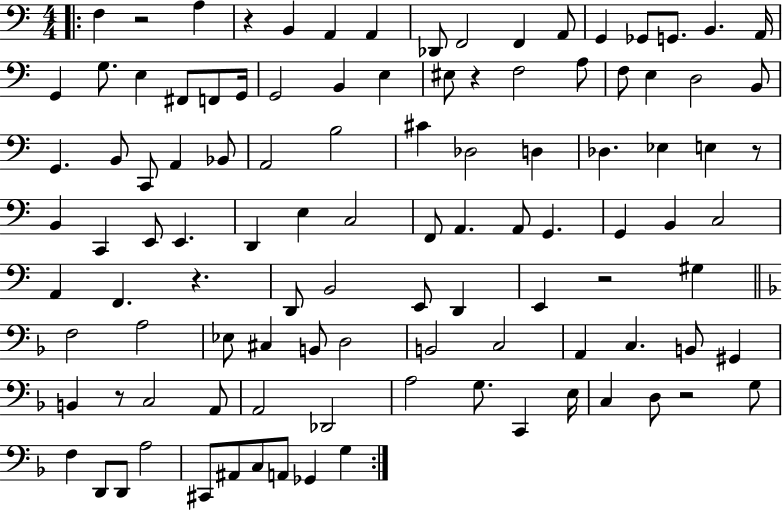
X:1
T:
M:4/4
L:1/8
K:C clef=bass
|: F,2 z4 A,2 | z2 B,,2 A,,2 A,,2 | _D,, F,,4 F,,2 A,, | G,,2 _G,, =G,,3/2 B,,3 A,,/2 |
G,,2 G,3/2 E,2 ^F,, =F,, G,,/2 | G,,4 B,,2 E,2 | ^E, z2 F,4 A, | F, E,2 D,4 B,, |
G,,3 B,, C,, A,,2 _B,, | A,,4 B,4 | ^C2 _D,4 =D,2 | _D,3 _E,2 =E,2 z |
B,,2 C,,2 E,, E,,3 | D,,2 E,2 C,4 | F,, A,,3 A,, G,,3 | G,,2 B,,2 C,4 |
A,,2 F,,3 z3 | D,, B,,4 E,, D,,2 | E,,2 z4 ^G,2 ||
K:F clef=bass
F,4 A,4 | _E, ^C,2 =B,, D,4 | =B,,4 C,4 | A,,2 C,3 =B,, ^G,,2 |
=B,,2 z C,4 A,, | A,,4 _D,,4 | A,4 G,3/2 C,,2 E,/2 | C,2 D, z4 G, |
F,2 D,, D,, A,4 | ^C,, ^A,, =C, =A,, _G,,2 =G,2 :|